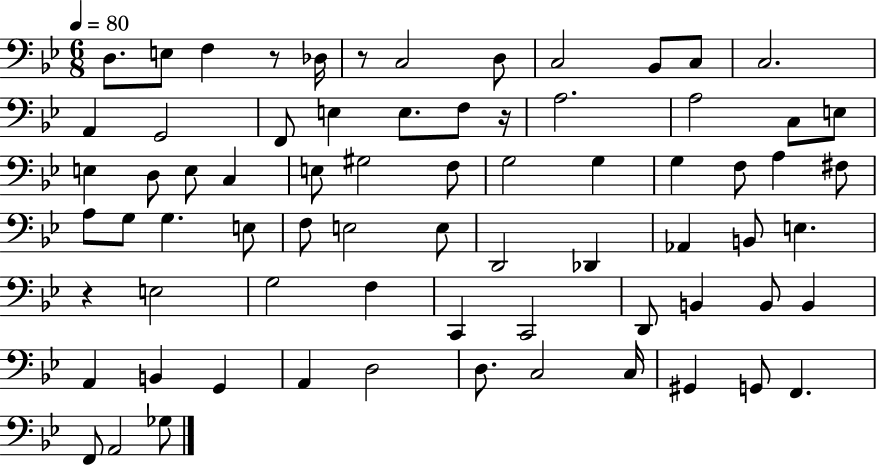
X:1
T:
M:6/8
L:1/8
Q:1/4=80
K:Bb clef=bass
D,3/2 =E, F,2 z _D,/2 | z C,4 D, | C,4 B,, C, | C,6 |
A,,2 G,,4 | F,, =E,2 =E,3/2 F, z/2 | A,6 | A,4 C, =E, |
=E,2 D, =E, C,2 | =E, ^G,4 F, | G,4 G,2 | G,2 F, A,2 ^F, |
A, G, G,3 =E, | F, =E,4 =E, | D,,4 _D,,2 | _A,,2 =B,, =E,3 |
z2 =E,4 | G,4 F,2 | C,,2 C,,4 | D,, =B,,2 =B,, =B,,2 |
A,,2 =B,,2 G,,2 | A,,2 D,4 | D,3/2 C,4 C,/2 | ^G,,2 =G,, F,,3 |
F,, A,,4 _G, |]